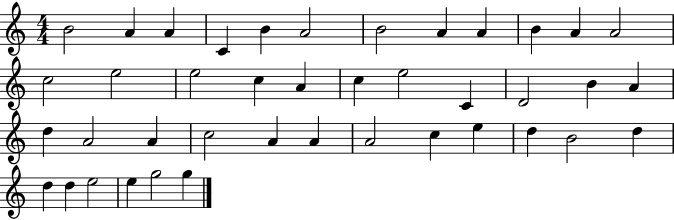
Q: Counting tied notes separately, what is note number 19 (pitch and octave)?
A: E5